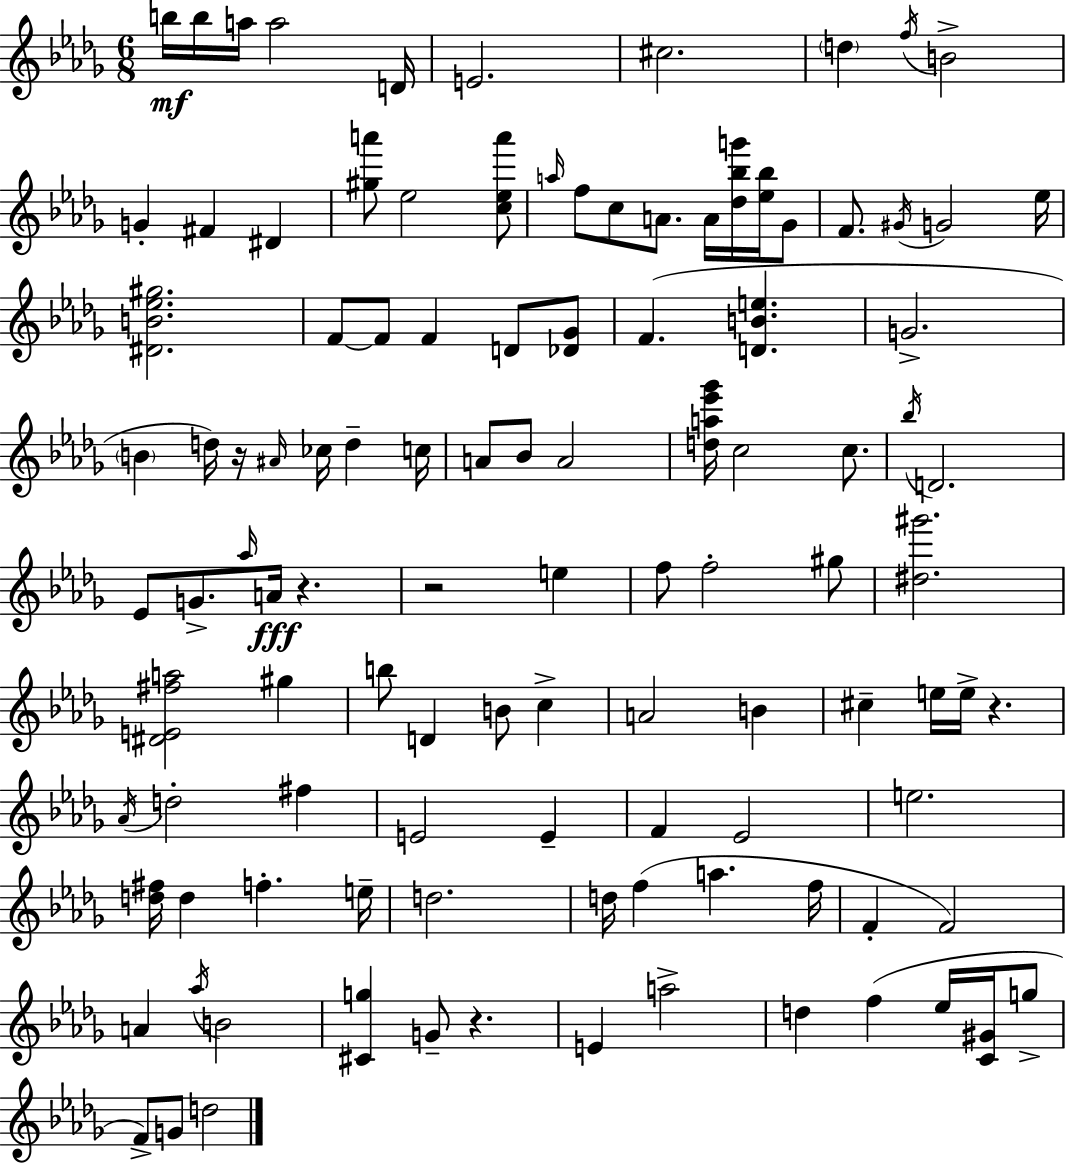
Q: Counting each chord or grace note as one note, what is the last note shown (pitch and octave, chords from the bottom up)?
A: D5